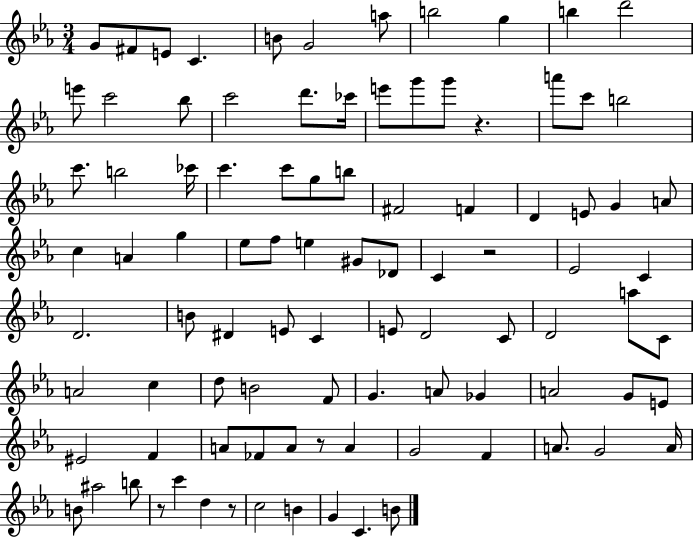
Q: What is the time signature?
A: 3/4